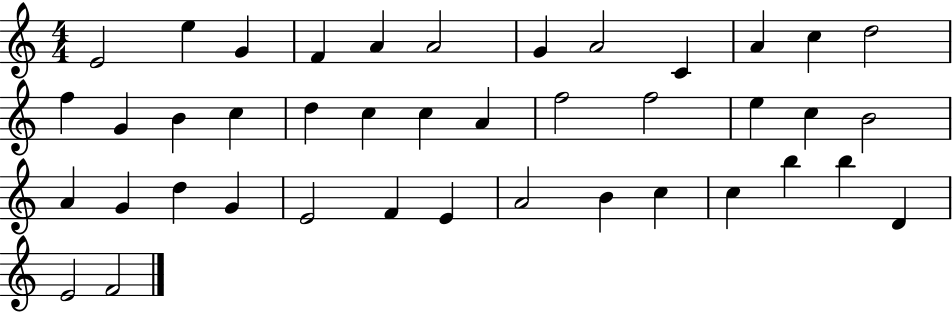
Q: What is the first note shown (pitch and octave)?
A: E4